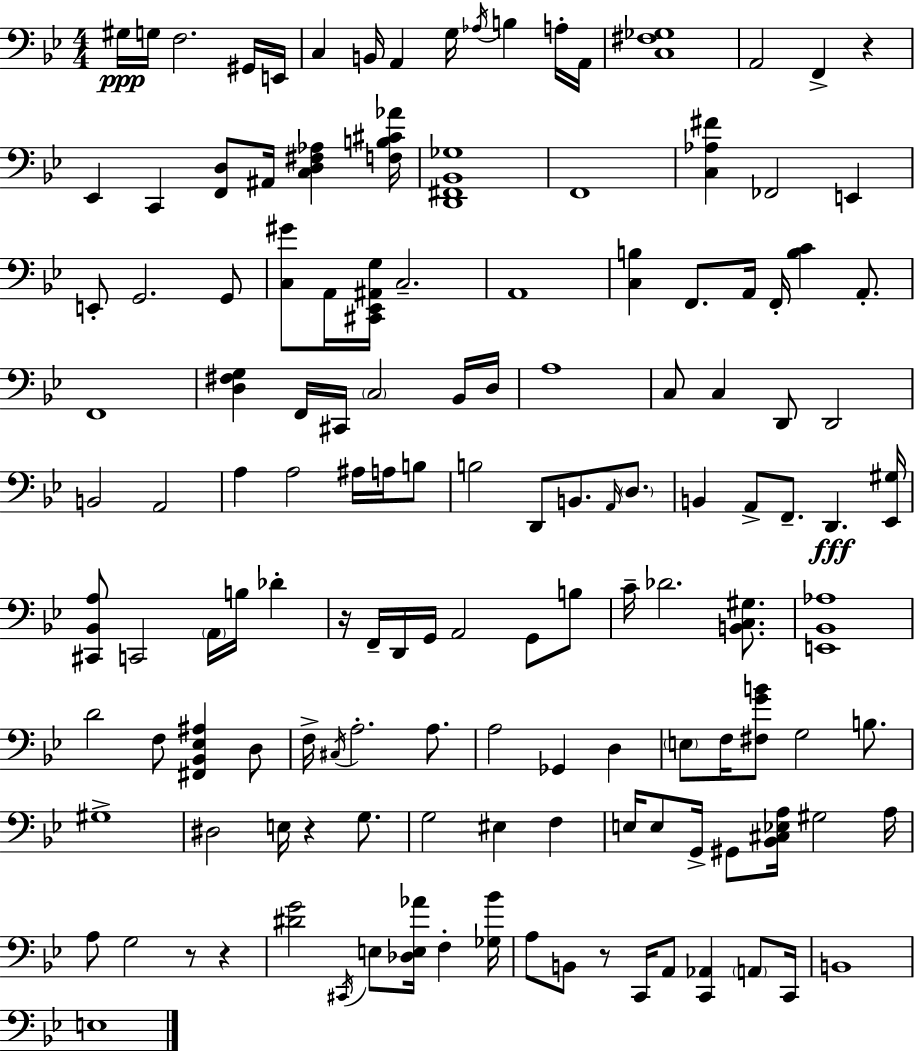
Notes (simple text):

G#3/s G3/s F3/h. G#2/s E2/s C3/q B2/s A2/q G3/s {Ab3/s} B3/q A3/s A2/s [C3,F#3,Gb3]/w A2/h F2/q R/q Eb2/q C2/q [F2,D3]/e A#2/s [C3,D3,F#3,Ab3]/q [F3,B3,C#4,Ab4]/s [D2,F#2,Bb2,Gb3]/w F2/w [C3,Ab3,F#4]/q Fb2/h E2/q E2/e G2/h. G2/e [C3,G#4]/e A2/s [C#2,Eb2,A#2,G3]/s C3/h. A2/w [C3,B3]/q F2/e. A2/s F2/s [B3,C4]/q A2/e. F2/w [D3,F#3,G3]/q F2/s C#2/s C3/h Bb2/s D3/s A3/w C3/e C3/q D2/e D2/h B2/h A2/h A3/q A3/h A#3/s A3/s B3/e B3/h D2/e B2/e. {A2/s} D3/e. B2/q A2/e F2/e. D2/q. [Eb2,G#3]/s [C#2,Bb2,A3]/e C2/h A2/s B3/s Db4/q R/s F2/s D2/s G2/s A2/h G2/e B3/e C4/s Db4/h. [B2,C3,G#3]/e. [E2,Bb2,Ab3]/w D4/h F3/e [F#2,Bb2,Eb3,A#3]/q D3/e F3/s {C#3/s} A3/h. A3/e. A3/h Gb2/q D3/q E3/e F3/s [F#3,G4,B4]/e G3/h B3/e. G#3/w D#3/h E3/s R/q G3/e. G3/h E#3/q F3/q E3/s E3/e G2/s G#2/e [Bb2,C#3,Eb3,A3]/s G#3/h A3/s A3/e G3/h R/e R/q [D#4,G4]/h {C#2/s} E3/e [Db3,E3,Ab4]/s F3/q [Gb3,Bb4]/s A3/e B2/e R/e C2/s A2/e [C2,Ab2]/q A2/e C2/s B2/w E3/w